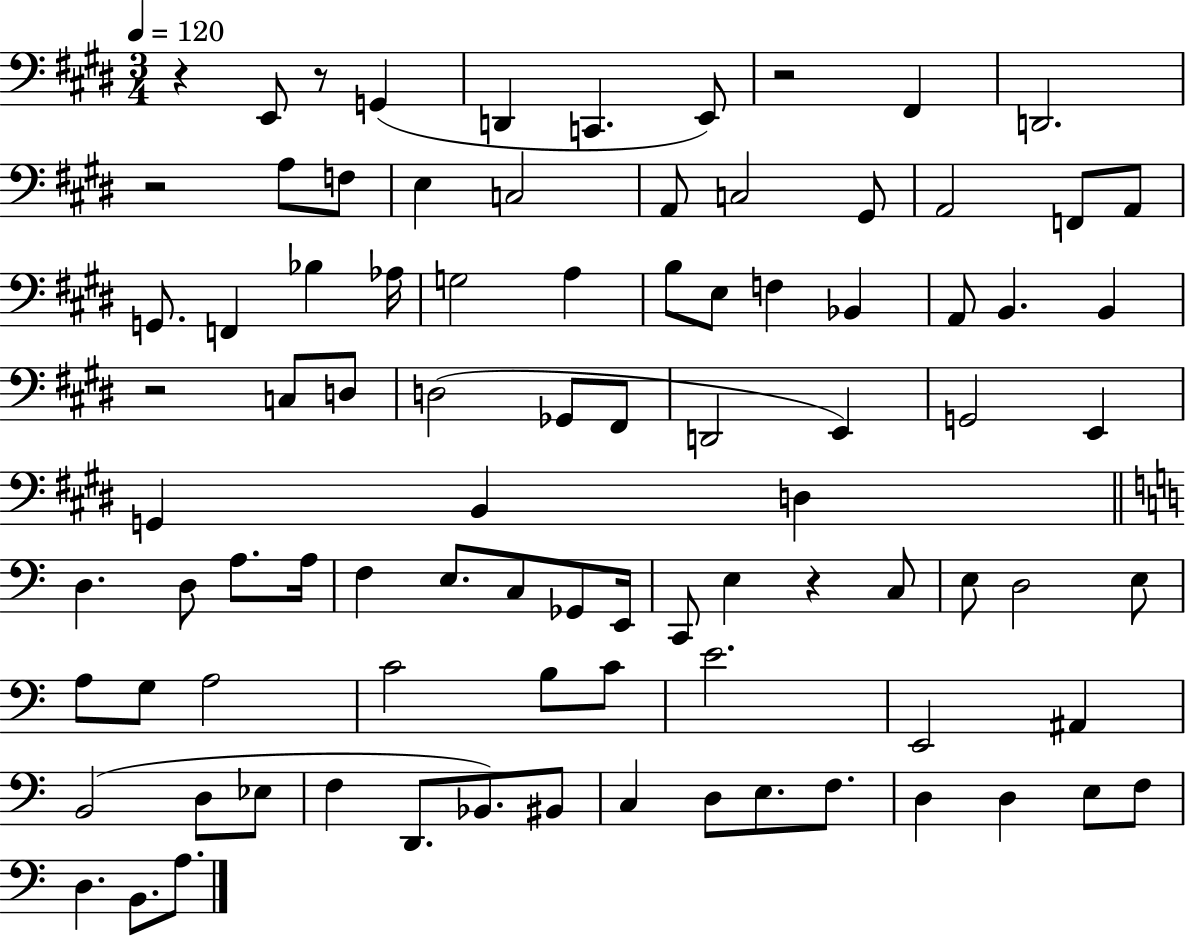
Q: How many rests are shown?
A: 6